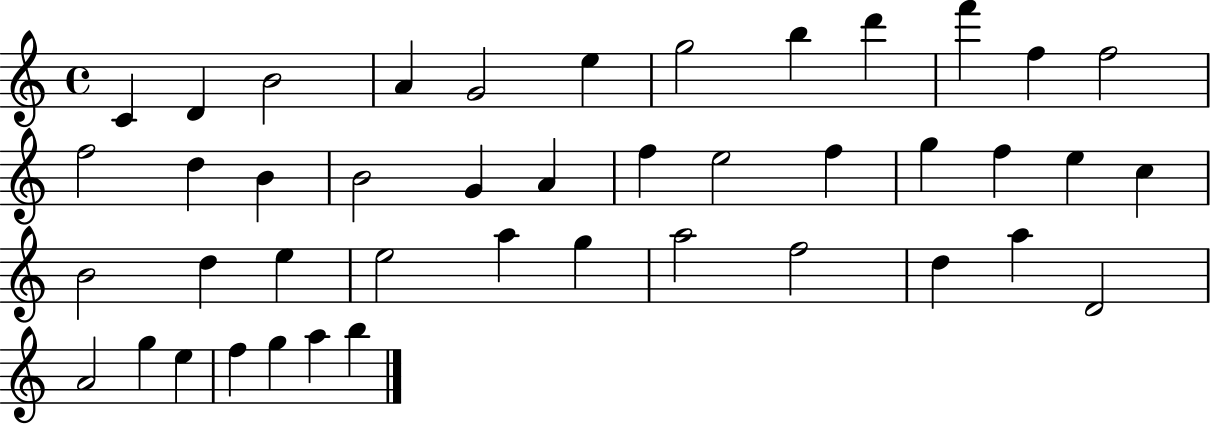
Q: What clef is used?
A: treble